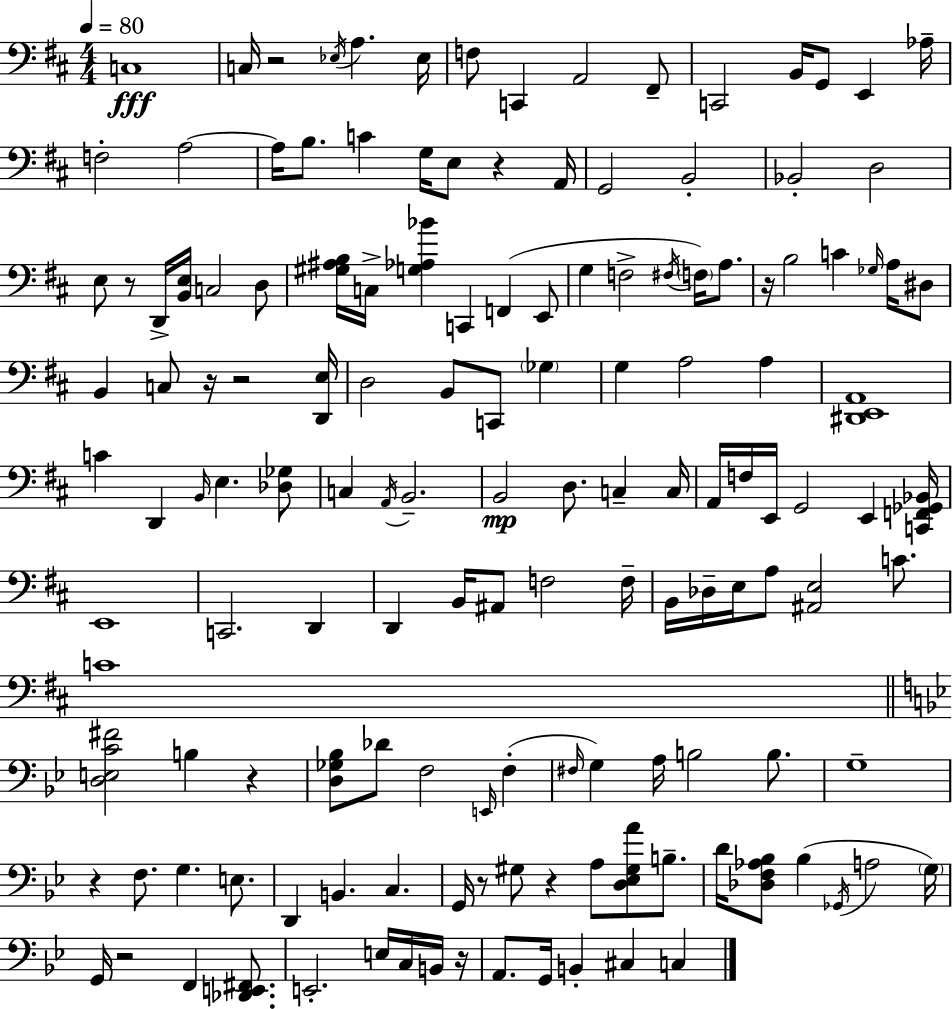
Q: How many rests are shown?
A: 12